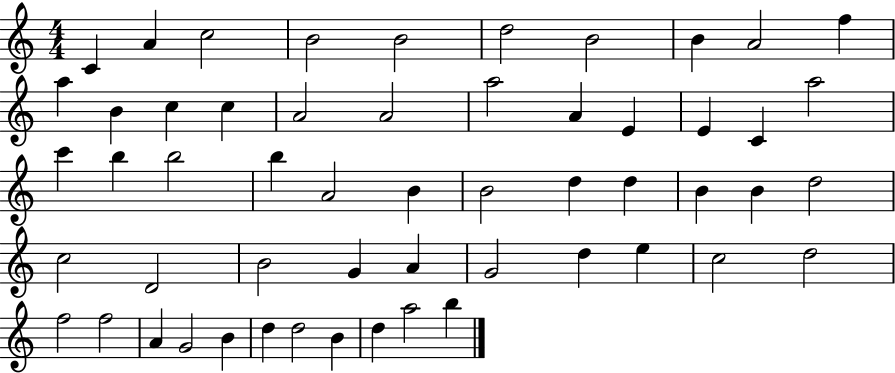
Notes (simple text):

C4/q A4/q C5/h B4/h B4/h D5/h B4/h B4/q A4/h F5/q A5/q B4/q C5/q C5/q A4/h A4/h A5/h A4/q E4/q E4/q C4/q A5/h C6/q B5/q B5/h B5/q A4/h B4/q B4/h D5/q D5/q B4/q B4/q D5/h C5/h D4/h B4/h G4/q A4/q G4/h D5/q E5/q C5/h D5/h F5/h F5/h A4/q G4/h B4/q D5/q D5/h B4/q D5/q A5/h B5/q